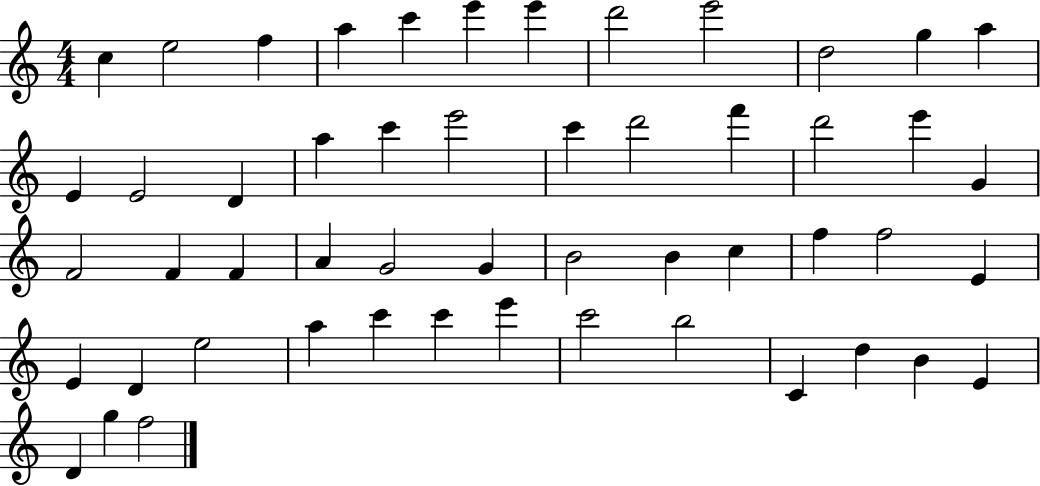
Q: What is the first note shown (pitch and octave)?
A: C5